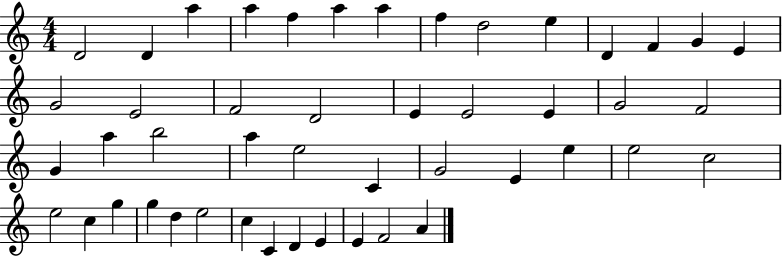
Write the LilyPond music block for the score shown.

{
  \clef treble
  \numericTimeSignature
  \time 4/4
  \key c \major
  d'2 d'4 a''4 | a''4 f''4 a''4 a''4 | f''4 d''2 e''4 | d'4 f'4 g'4 e'4 | \break g'2 e'2 | f'2 d'2 | e'4 e'2 e'4 | g'2 f'2 | \break g'4 a''4 b''2 | a''4 e''2 c'4 | g'2 e'4 e''4 | e''2 c''2 | \break e''2 c''4 g''4 | g''4 d''4 e''2 | c''4 c'4 d'4 e'4 | e'4 f'2 a'4 | \break \bar "|."
}